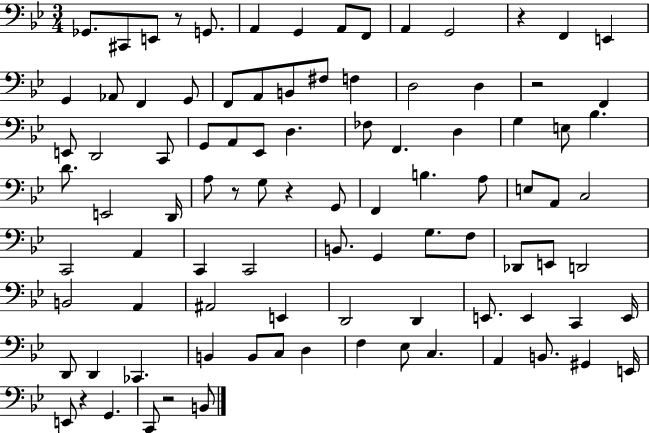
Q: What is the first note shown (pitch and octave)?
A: Gb2